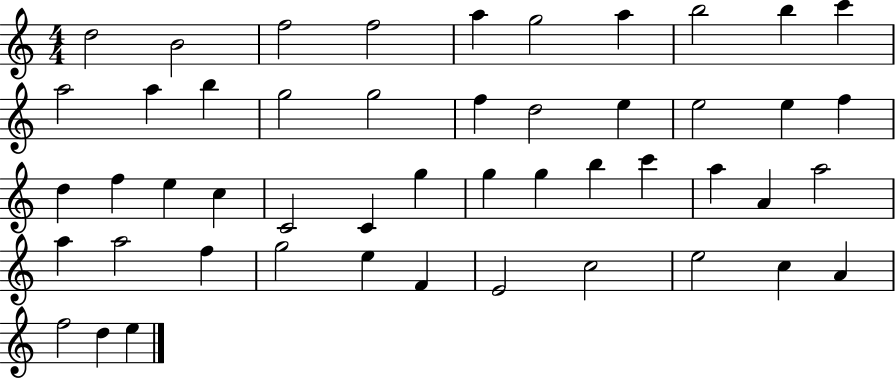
D5/h B4/h F5/h F5/h A5/q G5/h A5/q B5/h B5/q C6/q A5/h A5/q B5/q G5/h G5/h F5/q D5/h E5/q E5/h E5/q F5/q D5/q F5/q E5/q C5/q C4/h C4/q G5/q G5/q G5/q B5/q C6/q A5/q A4/q A5/h A5/q A5/h F5/q G5/h E5/q F4/q E4/h C5/h E5/h C5/q A4/q F5/h D5/q E5/q